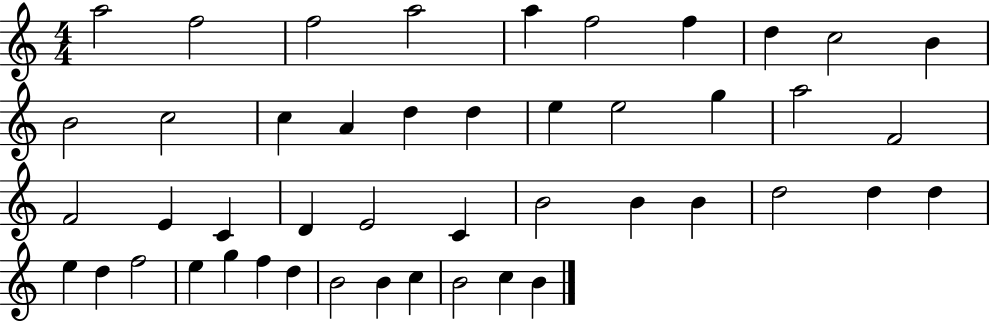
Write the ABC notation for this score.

X:1
T:
M:4/4
L:1/8
K:C
a4 f4 | f4 a4 | a2 f4 f2 | d2 c4 B2 |
B4 c4 | c2 A2 d2 d2 | e2 e4 g2 | a4 F4 |
F4 E2 C2 | D2 E4 C2 | B4 B2 B2 | d4 d2 d2 |
e2 d2 f4 | e2 g2 f2 d2 | B4 B2 c2 | B4 c2 B2 |]